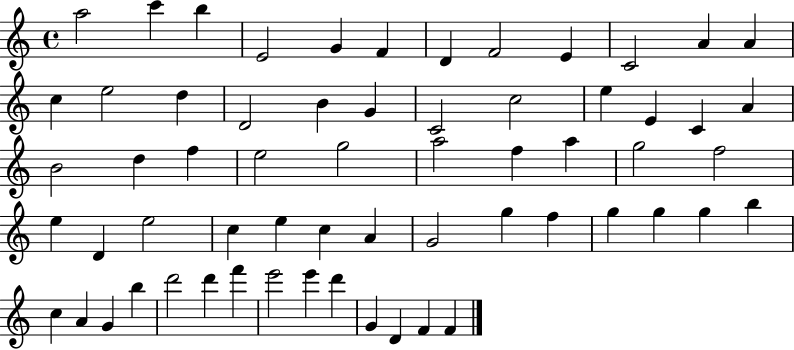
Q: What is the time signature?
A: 4/4